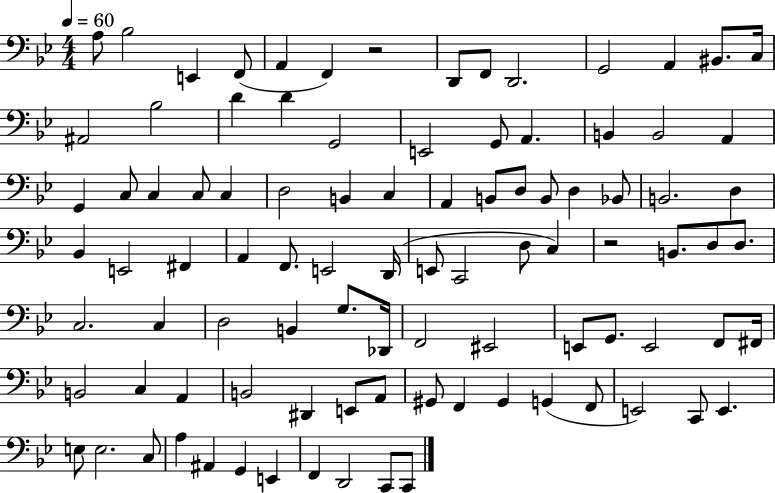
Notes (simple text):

A3/e Bb3/h E2/q F2/e A2/q F2/q R/h D2/e F2/e D2/h. G2/h A2/q B#2/e. C3/s A#2/h Bb3/h D4/q D4/q G2/h E2/h G2/e A2/q. B2/q B2/h A2/q G2/q C3/e C3/q C3/e C3/q D3/h B2/q C3/q A2/q B2/e D3/e B2/e D3/q Bb2/e B2/h. D3/q Bb2/q E2/h F#2/q A2/q F2/e. E2/h D2/s E2/e C2/h D3/e C3/q R/h B2/e. D3/e D3/e. C3/h. C3/q D3/h B2/q G3/e. Db2/s F2/h E#2/h E2/e G2/e. E2/h F2/e F#2/s B2/h C3/q A2/q B2/h D#2/q E2/e A2/e G#2/e F2/q G#2/q G2/q F2/e E2/h C2/e E2/q. E3/e E3/h. C3/e A3/q A#2/q G2/q E2/q F2/q D2/h C2/e C2/e